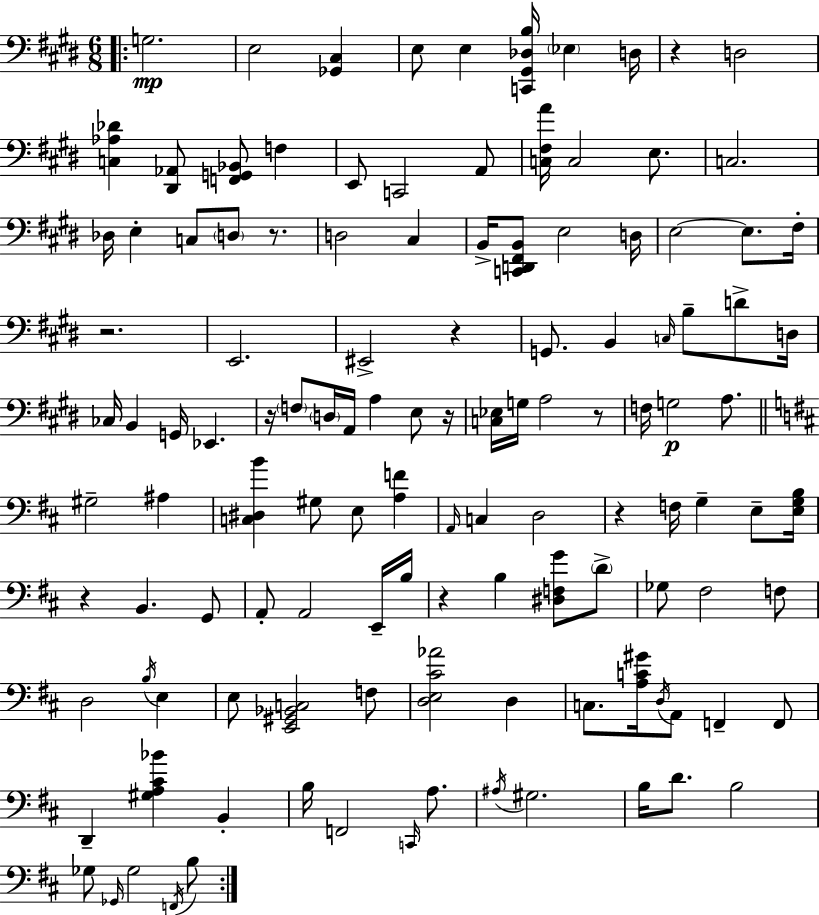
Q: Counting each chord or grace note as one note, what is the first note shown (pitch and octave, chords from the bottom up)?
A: G3